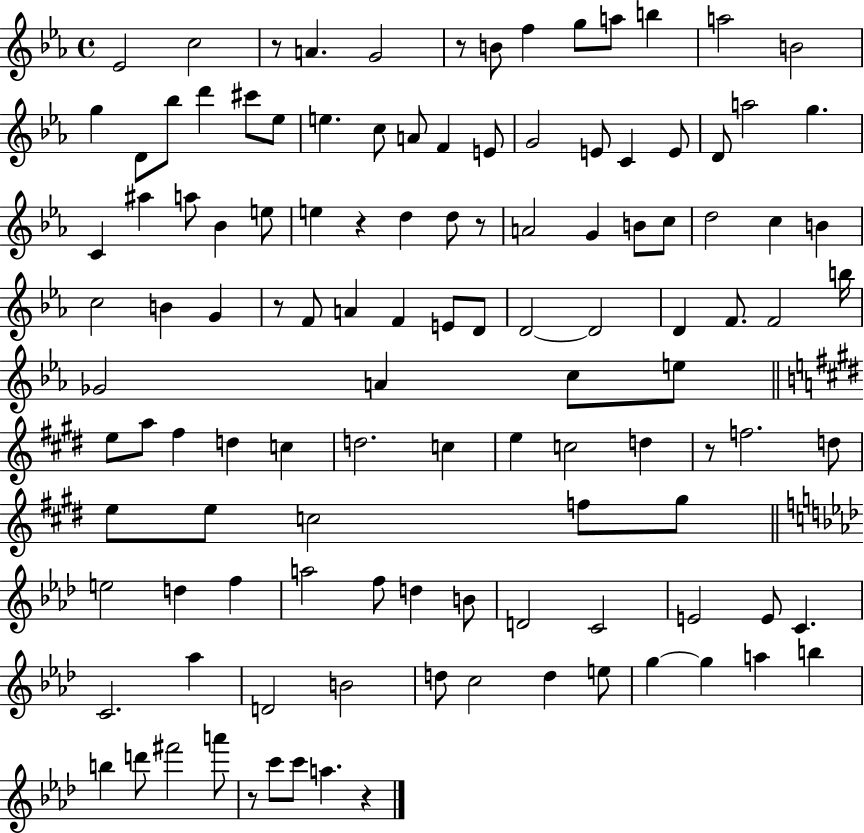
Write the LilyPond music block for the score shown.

{
  \clef treble
  \time 4/4
  \defaultTimeSignature
  \key ees \major
  ees'2 c''2 | r8 a'4. g'2 | r8 b'8 f''4 g''8 a''8 b''4 | a''2 b'2 | \break g''4 d'8 bes''8 d'''4 cis'''8 ees''8 | e''4. c''8 a'8 f'4 e'8 | g'2 e'8 c'4 e'8 | d'8 a''2 g''4. | \break c'4 ais''4 a''8 bes'4 e''8 | e''4 r4 d''4 d''8 r8 | a'2 g'4 b'8 c''8 | d''2 c''4 b'4 | \break c''2 b'4 g'4 | r8 f'8 a'4 f'4 e'8 d'8 | d'2~ d'2 | d'4 f'8. f'2 b''16 | \break ges'2 a'4 c''8 e''8 | \bar "||" \break \key e \major e''8 a''8 fis''4 d''4 c''4 | d''2. c''4 | e''4 c''2 d''4 | r8 f''2. d''8 | \break e''8 e''8 c''2 f''8 gis''8 | \bar "||" \break \key f \minor e''2 d''4 f''4 | a''2 f''8 d''4 b'8 | d'2 c'2 | e'2 e'8 c'4. | \break c'2. aes''4 | d'2 b'2 | d''8 c''2 d''4 e''8 | g''4~ g''4 a''4 b''4 | \break b''4 d'''8 fis'''2 a'''8 | r8 c'''8 c'''8 a''4. r4 | \bar "|."
}